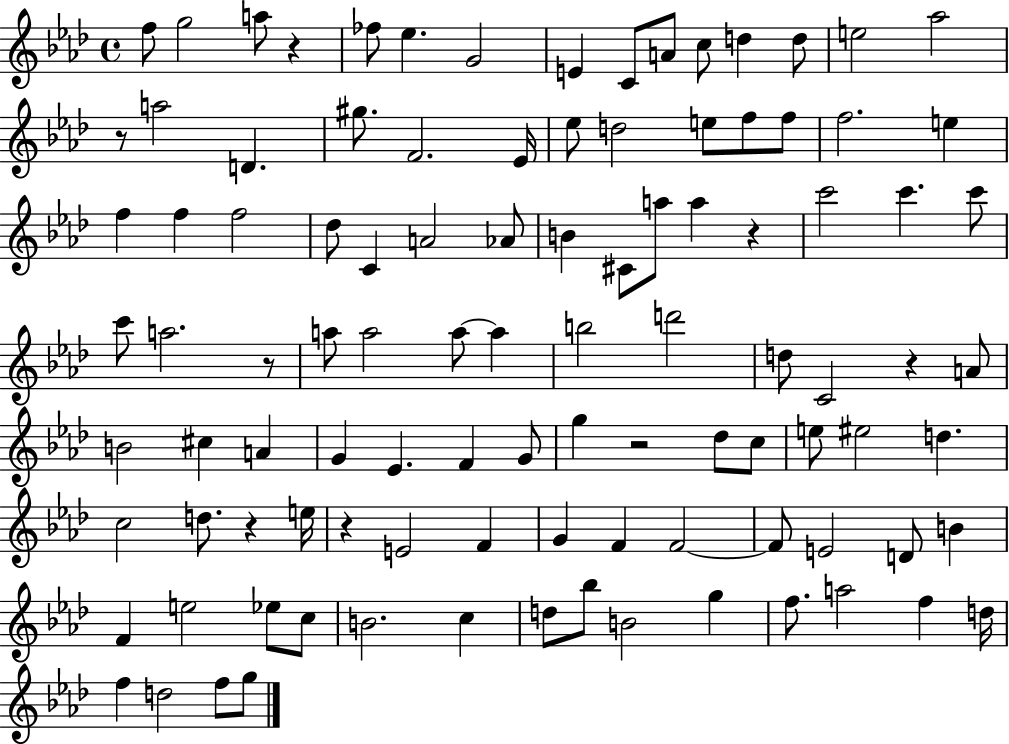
X:1
T:
M:C
L:1/8
K:Ab
f g4 =a z2 | _f e3 G4 | =E2 C =A c =d2 =d | =e4 a4 |
z =a4 =D3 | ^g3/2 F6 E/2 | e =d4 =e f f | f6 =e2 |
f2 f2 f4 | d C2 =A4 _A | =B2 ^C =a =a2 z2 | c'4 c'3 c' |
c' =a6 z | =a =a4 =a- =a2 | =b4 =d'4 | =d C4 z2 =A |
=B4 ^c2 =A2 | G2 E3 F2 G | g2 z4 d c | =e ^e4 =d3 |
c4 =d3/2 z2 =e/2 | z2 =E4 F2 | G2 F2 F4- | F =E4 =D =B2 |
F2 =e4 _e c | =B6 c2 | =d b =B4 g2 | f3/2 =a4 f2 =d/2 |
f2 =d4 f g |]